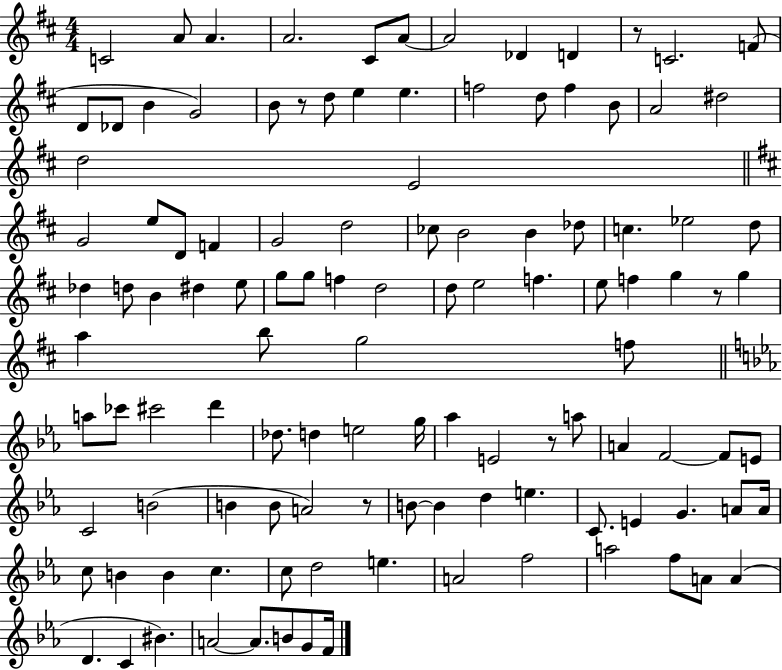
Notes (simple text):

C4/h A4/e A4/q. A4/h. C#4/e A4/e A4/h Db4/q D4/q R/e C4/h. F4/e D4/e Db4/e B4/q G4/h B4/e R/e D5/e E5/q E5/q. F5/h D5/e F5/q B4/e A4/h D#5/h D5/h E4/h G4/h E5/e D4/e F4/q G4/h D5/h Cb5/e B4/h B4/q Db5/e C5/q. Eb5/h D5/e Db5/q D5/e B4/q D#5/q E5/e G5/e G5/e F5/q D5/h D5/e E5/h F5/q. E5/e F5/q G5/q R/e G5/q A5/q B5/e G5/h F5/e A5/e Cb6/e C#6/h D6/q Db5/e. D5/q E5/h G5/s Ab5/q E4/h R/e A5/e A4/q F4/h F4/e E4/e C4/h B4/h B4/q B4/e A4/h R/e B4/e B4/q D5/q E5/q. C4/e. E4/q G4/q. A4/e A4/s C5/e B4/q B4/q C5/q. C5/e D5/h E5/q. A4/h F5/h A5/h F5/e A4/e A4/q D4/q. C4/q B#4/q. A4/h A4/e. B4/e G4/e F4/s